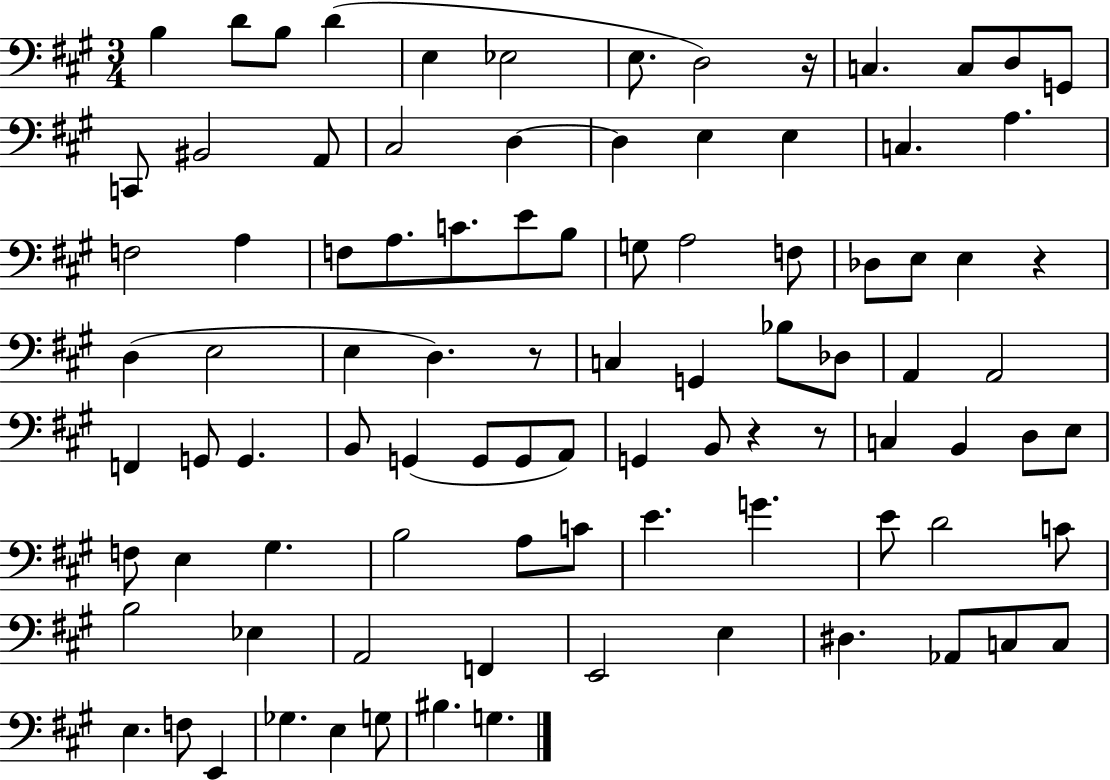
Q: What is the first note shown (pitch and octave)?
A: B3